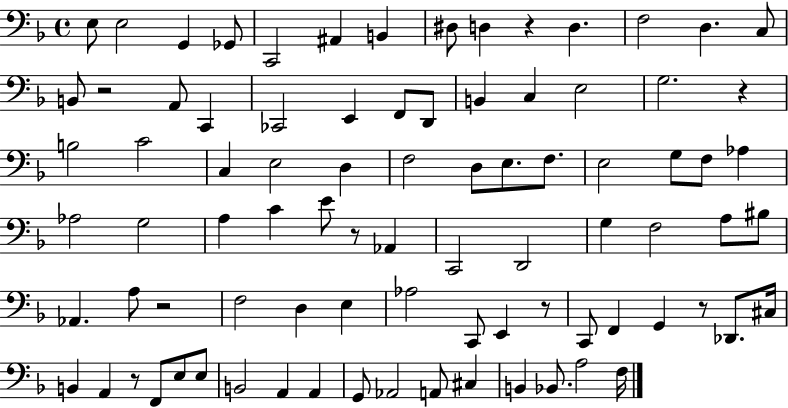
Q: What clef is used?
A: bass